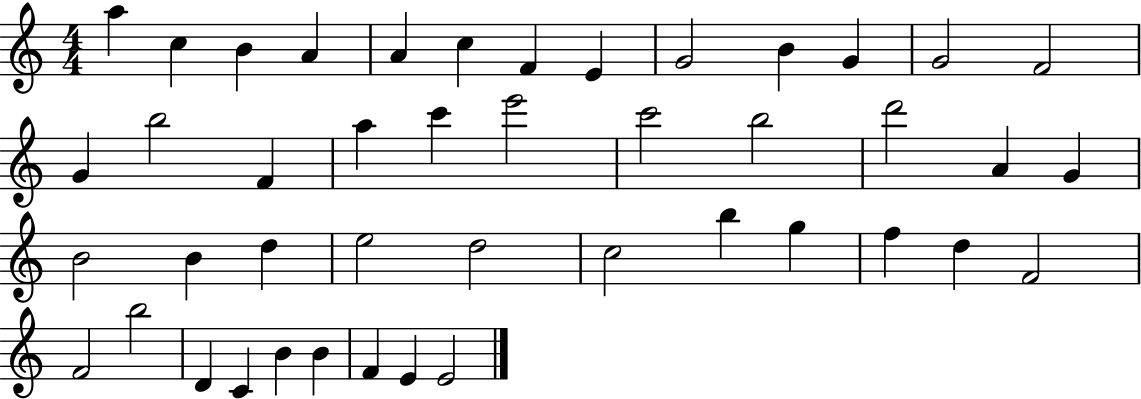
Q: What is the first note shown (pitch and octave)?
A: A5